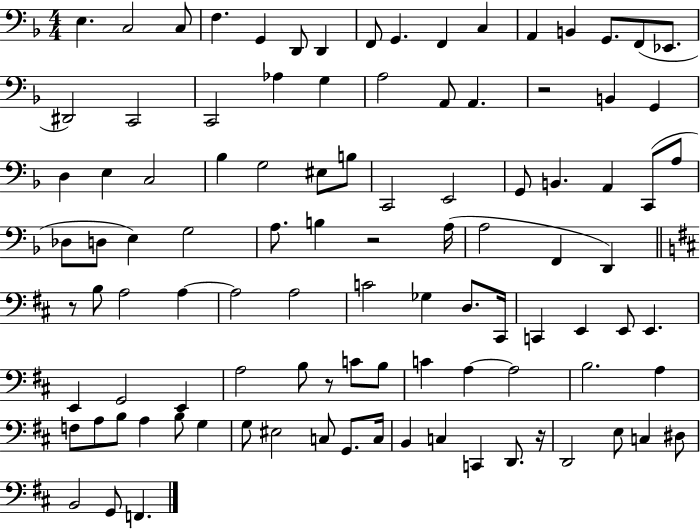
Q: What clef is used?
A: bass